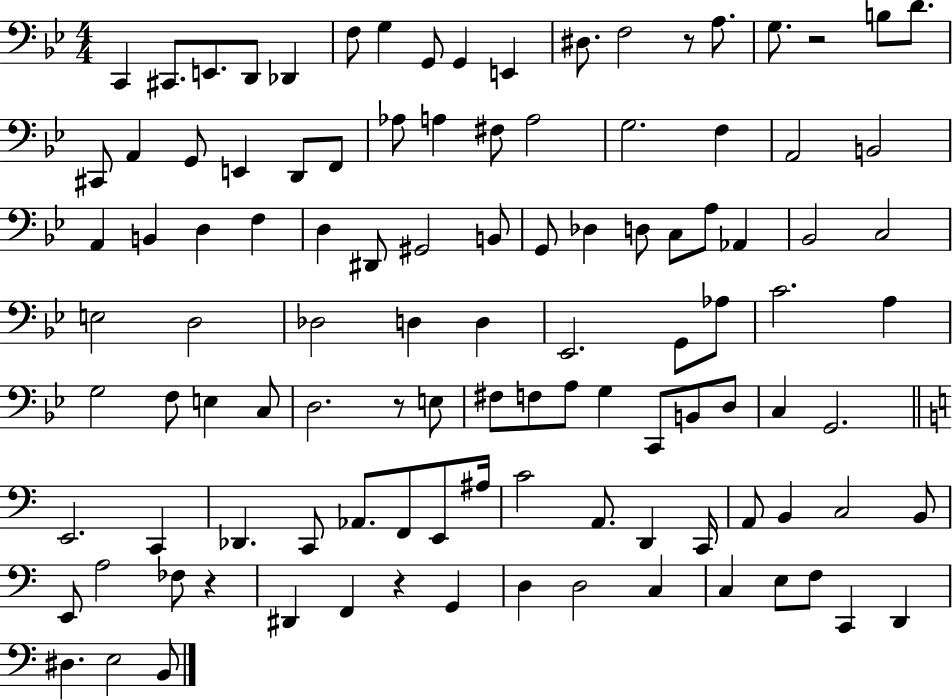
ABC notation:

X:1
T:
M:4/4
L:1/8
K:Bb clef=bass
C,,2 ^C,,3/2 =E,,3/2 D,, _D,,2 | F, G,2 G,, G,,2 =E,,2 | ^D,3/2 F,4 z A,3/2 | G,3/2 z4 =B, D3/2 |
^C,, A,,2 G,, =E,,2 D,, F,, | _A, =A,2 ^F, =A,4 | G,6 F,2 | A,,4 =B,,4 |
A,,2 =B,,2 D,2 F,2 | D,2 ^D,, ^G,,4 =B,, | G,, _D,2 =D, C, A, _A,,2 | B,,4 C,4 |
=E,4 D,4 | _D,4 =D,2 =D,2 | E,,6 G,, _A, | C6 A,2 |
G,4 F, =E,2 C, | D,6 z =E, | ^F, =F, A, G,2 C,, =B,, D, | C,2 G,,6 ||
K:C clef=bass
E,,6 C,,2 | _D,,3 C,, _A,,3/2 F,, E,, ^A,/2 | C4 A,,3/2 D,,2 C,,/2 | A,, B,,2 C,4 B,, |
E,, A,4 _F, z2 | ^D,,2 F,,2 z2 G,,2 | D,2 D,4 C,2 | C,2 E, F, C,,2 D,,2 |
^D,3 E,4 B,, |]